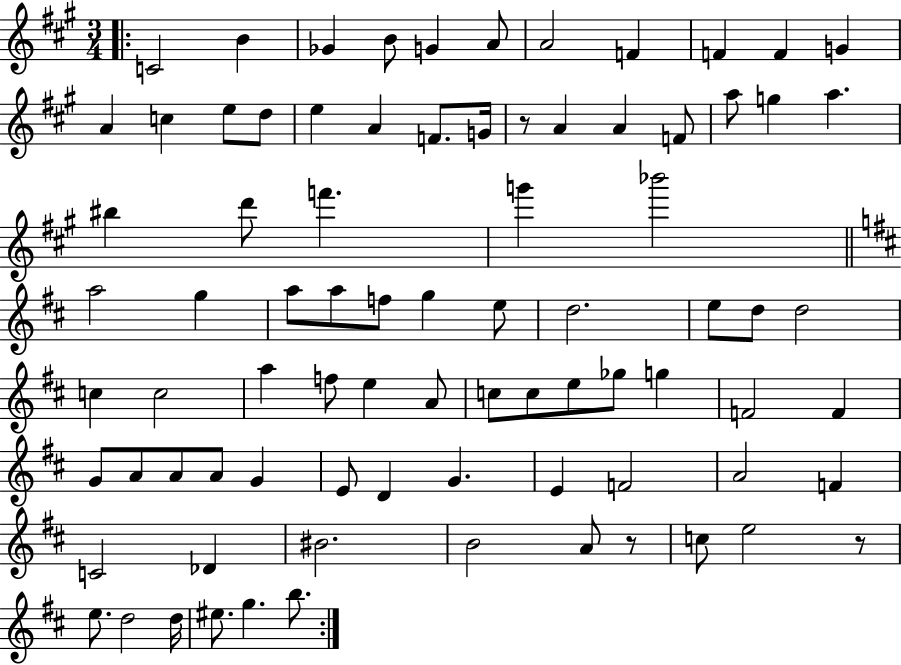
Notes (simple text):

C4/h B4/q Gb4/q B4/e G4/q A4/e A4/h F4/q F4/q F4/q G4/q A4/q C5/q E5/e D5/e E5/q A4/q F4/e. G4/s R/e A4/q A4/q F4/e A5/e G5/q A5/q. B#5/q D6/e F6/q. G6/q Bb6/h A5/h G5/q A5/e A5/e F5/e G5/q E5/e D5/h. E5/e D5/e D5/h C5/q C5/h A5/q F5/e E5/q A4/e C5/e C5/e E5/e Gb5/e G5/q F4/h F4/q G4/e A4/e A4/e A4/e G4/q E4/e D4/q G4/q. E4/q F4/h A4/h F4/q C4/h Db4/q B#4/h. B4/h A4/e R/e C5/e E5/h R/e E5/e. D5/h D5/s E#5/e. G5/q. B5/e.